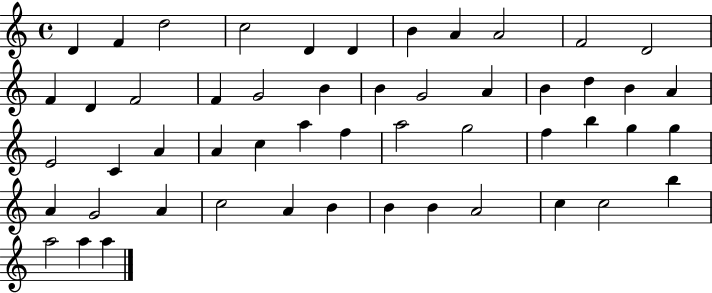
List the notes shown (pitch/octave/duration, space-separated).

D4/q F4/q D5/h C5/h D4/q D4/q B4/q A4/q A4/h F4/h D4/h F4/q D4/q F4/h F4/q G4/h B4/q B4/q G4/h A4/q B4/q D5/q B4/q A4/q E4/h C4/q A4/q A4/q C5/q A5/q F5/q A5/h G5/h F5/q B5/q G5/q G5/q A4/q G4/h A4/q C5/h A4/q B4/q B4/q B4/q A4/h C5/q C5/h B5/q A5/h A5/q A5/q